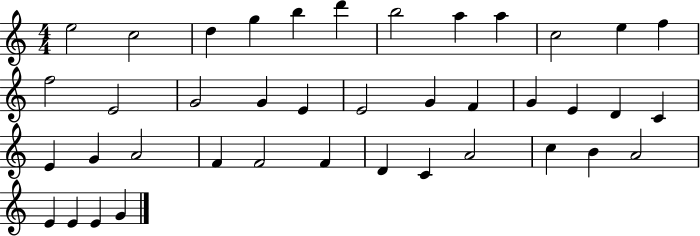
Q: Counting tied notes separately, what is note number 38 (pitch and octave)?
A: E4